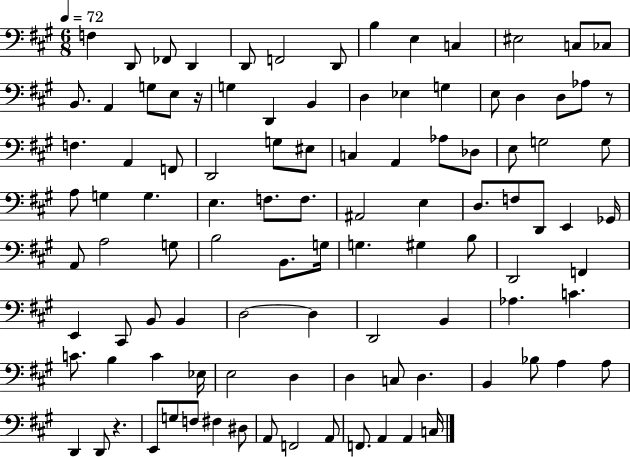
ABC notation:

X:1
T:
M:6/8
L:1/8
Q:1/4=72
K:A clef=bass
=F,2 D,, _F,, D,,2 | D,, =F,,4 D,, | B,2 E,2 =C,2 | ^E,4 =C, _C, |
B,,3/2 A,,2 =G, E, z/2 | =G,2 D,,2 B,,2 | D,2 _E,2 =G,2 | E, D,2 D, _A, z |
=F,3 A,,2 =F,, | D,,4 =G, ^E, | =C,2 A,,2 _A, _D, | E, =G,4 =G, |
A, =G,2 =G,3 | E,3 =F,3/2 =F,3/2 | ^A,,4 E,2 | D,3/2 =F, D,, E,,2 _G,,/2 |
A,, A,4 =G, | B,4 B,,3/2 =G,/2 | =G,3 ^G,2 B, | D,,4 =F,,2 |
E,,2 C,, B,, B,,2 | D,4- D,2 | D,,4 B,,2 | _A,3 =C3 |
=C3/2 B,2 =C2 _E,/2 | E,4 D,2 | D,2 =C, D,3 | B,,2 _B, A,2 A, |
D,,2 D,, z3 | E,, =G, =F, ^F,2 ^D, | A,, =F,,4 A,, | =F,,3/2 A,,2 A,,2 =C,/2 |]